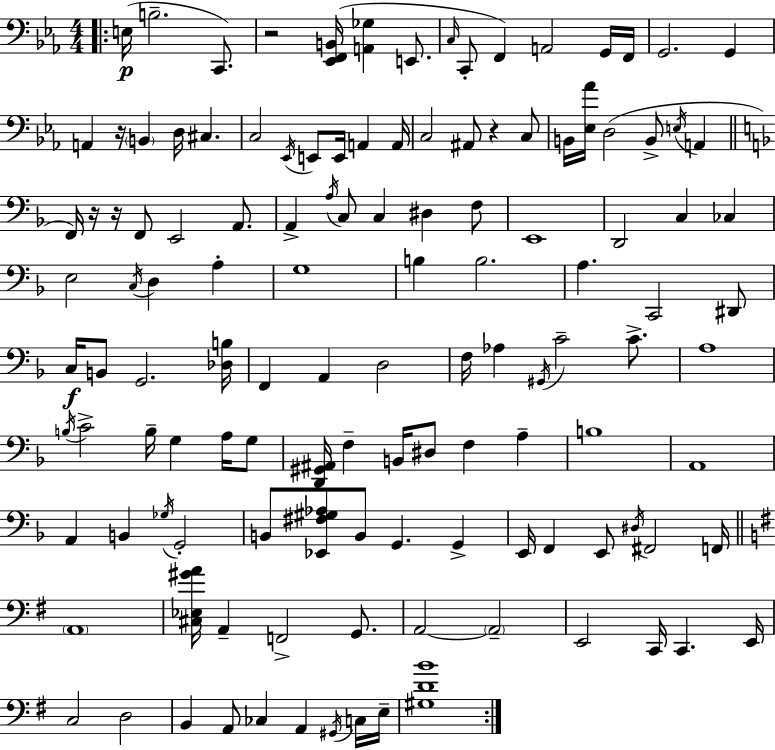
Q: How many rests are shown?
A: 5